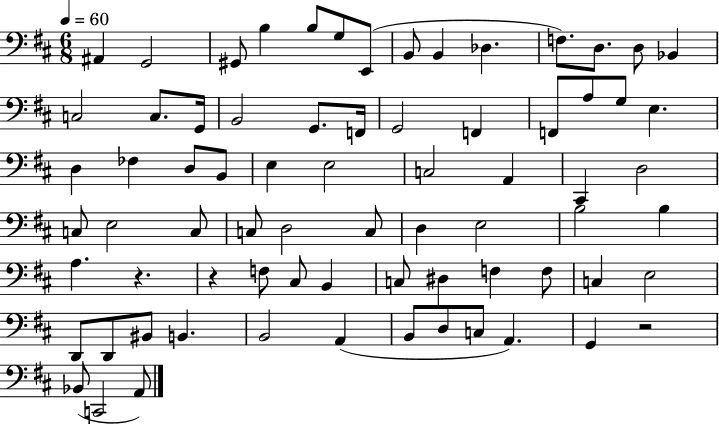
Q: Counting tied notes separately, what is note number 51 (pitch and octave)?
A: C3